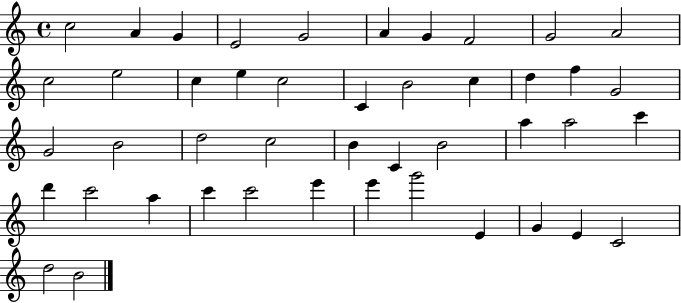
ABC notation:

X:1
T:
M:C
L:1/8
K:C
c4 A2 G2 | E4 G4 | A2 G2 F4 | G4 A4 |
c4 e4 | c2 e2 c4 | C2 B4 c2 | d2 f2 G4 |
G4 B4 | d4 c4 | B2 C2 B4 | a2 a4 c'2 |
d'2 c'4 a2 | c'2 c'4 e'2 | e'2 g'4 E2 | G2 E2 C4 |
d4 B4 |]